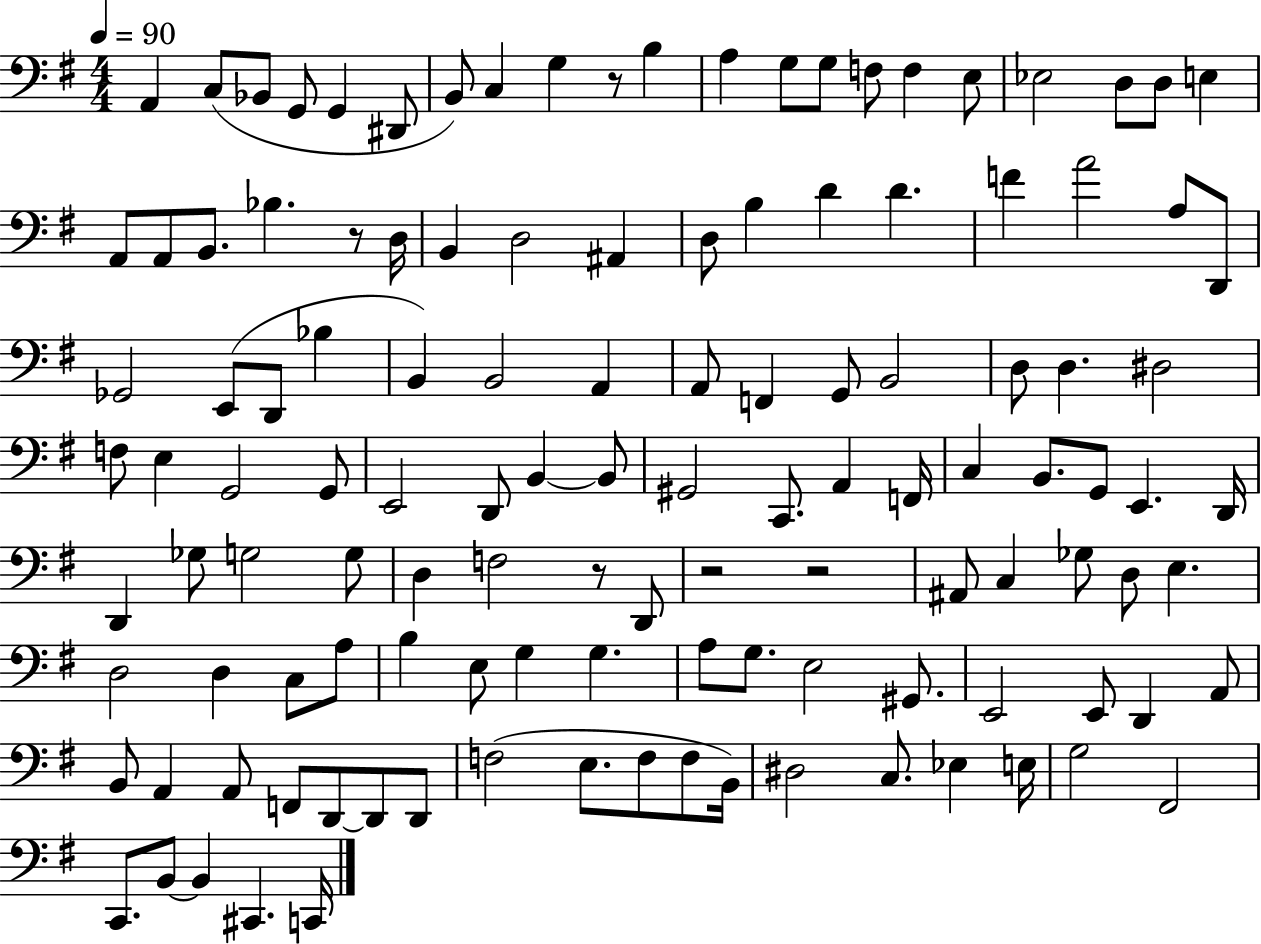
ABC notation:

X:1
T:
M:4/4
L:1/8
Q:1/4=90
K:G clef=bass
A,,2 (C, _B,, G,, G,,2 ^D,, | B,,) C,2 G,2 z B,2 | A,2 G, G, =F, =F,2 E, | _E,4 D, D, =E,2 |
A,, A,, B,,3/2 _B,3 z D,/2 | B,,2 D,4 ^A,,2 | D, B,2 D2 D3 | =F2 A4 A, D,, |
_G,,4 (E,, D,, _B,2 | B,,2) B,,4 A,,2 | A,, =F,,2 G,, B,,4 | D, D,3 ^D,4 |
=F, E,2 G,,4 G,, | E,,4 D,, B,,2- B,, | ^G,,4 C,,3/2 A,,2 =F,,/2 | C,2 B,,3/2 G,, E,,3 D,,/2 |
D,,2 _G, =G,4 =G, | D,2 =F,4 z D,, | z4 z4 | ^A,, C,2 _G, D, E,3 |
D,4 D,2 C, A, | B,2 E, G,2 G,3 | A, G,3/2 E,4 ^G,,3/2 | E,,4 E,, D,,2 A,, |
B,, A,,2 A,, =F,, D,,- D,, D,, | (=F,4 E,3/2 =F, =F, B,,/2) | ^D,4 C,3/2 _E,2 =E,/2 | G,4 F,,4 |
C,,3/2 B,,- B,,2 ^C,,3 =C,,/2 |]